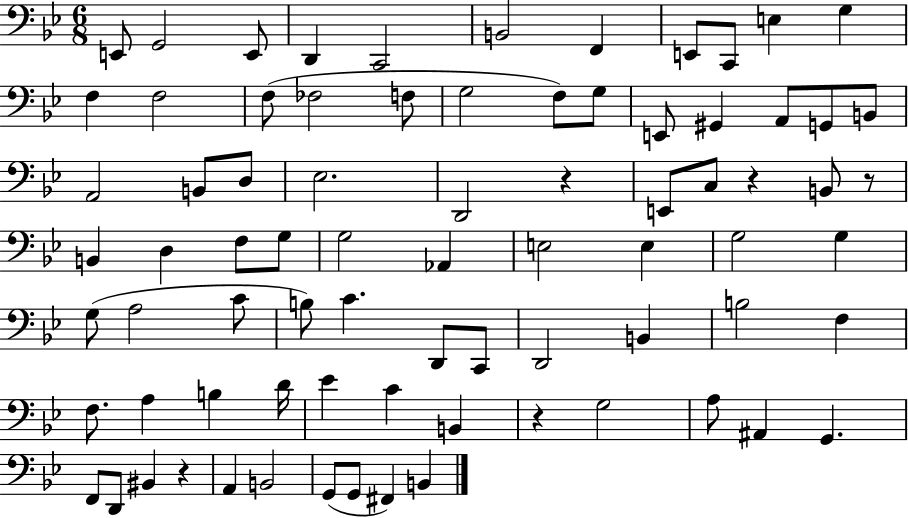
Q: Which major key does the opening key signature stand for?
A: Bb major